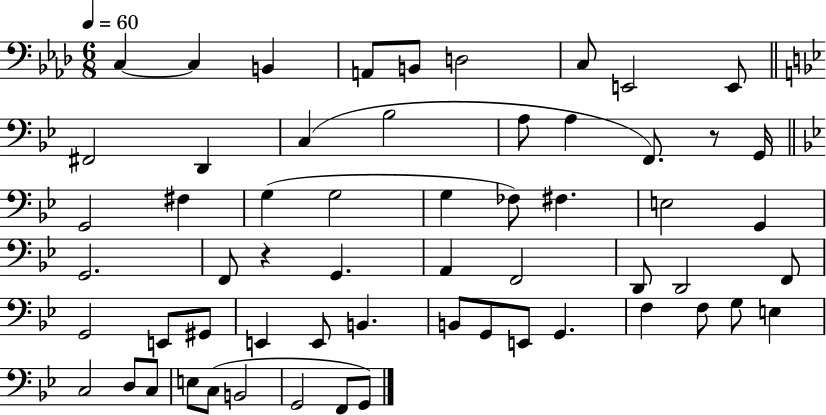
{
  \clef bass
  \numericTimeSignature
  \time 6/8
  \key aes \major
  \tempo 4 = 60
  c4~ c4 b,4 | a,8 b,8 d2 | c8 e,2 e,8 | \bar "||" \break \key bes \major fis,2 d,4 | c4( bes2 | a8 a4 f,8.) r8 g,16 | \bar "||" \break \key bes \major g,2 fis4 | g4( g2 | g4 fes8) fis4. | e2 g,4 | \break g,2. | f,8 r4 g,4. | a,4 f,2 | d,8 d,2 f,8 | \break g,2 e,8 gis,8 | e,4 e,8 b,4. | b,8 g,8 e,8 g,4. | f4 f8 g8 e4 | \break c2 d8 c8 | e8 c8( b,2 | g,2 f,8 g,8) | \bar "|."
}